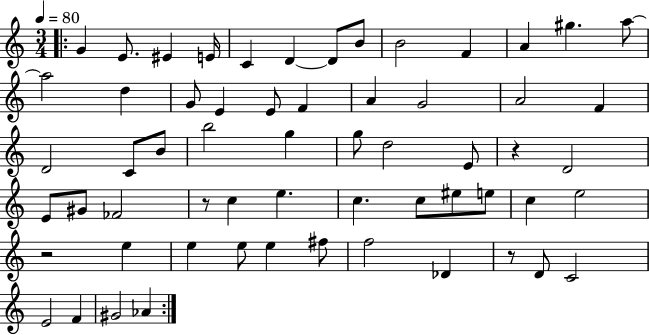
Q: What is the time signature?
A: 3/4